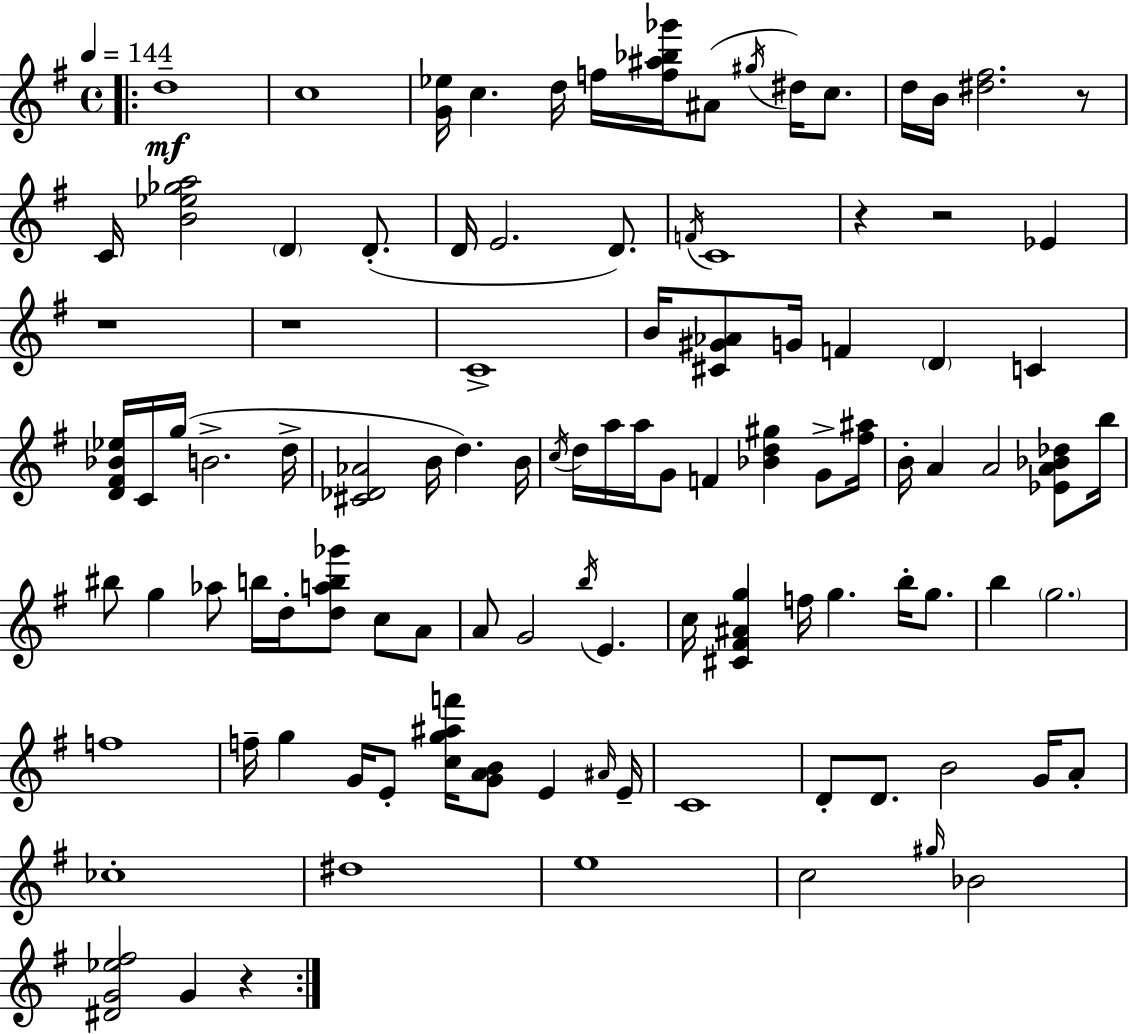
X:1
T:
M:C
L:1/8
Q:1/4=144
K:G
|: !mf!!tenuto!d8 | c8 | [G_e]/2 c3 d/2 =f/2 [=f^a_b_g']/2 (^A {/^g/2} ^d/2) c3/2 | d/2 B/2 [^df]6 z |
C/2 [B_e_ga]4 D2 (.D3/2 | D/2 E6 D3/2) | {/=F/2} C8 | z2 z4 _E2 |
z8 | z8 | !accent!C8 | B/2 [^C^G_A] =G/2 =F2 D2 =C2 |
[DF_B_e]/2 C/2 (g/2 !accent!=B6 !accent!d/2 | [^C_D_A]4 B/2 =d3) B/2 | {/c/2} d/2 a/2 a/2 G =F2 [_Bd^g]2 !accent!=G [^f^a]/2 | .B/2 A2 A4 [_EA_B_d] =b/2 |
^b g2 _a =b/2 .d/2 [d=a=b_g'] c =A | A G4 {/b/2} E3 | c/2 [^CF^Ag]2 =f/2 g3 .b/2 g3/2 | b2 g6 |
=f8 | !tenuto!=f/2 g2 G/2 .E [cg^a=f']/2 [G=AB] E2 {^A/2} !tenuto!E/2 | C8 | .D D3/2 B4 G/2 .A |
._c8 | ^d8 | e8 | c4 {^g/2} _B4 |
[^DG_ef]4 G2 z2 :|